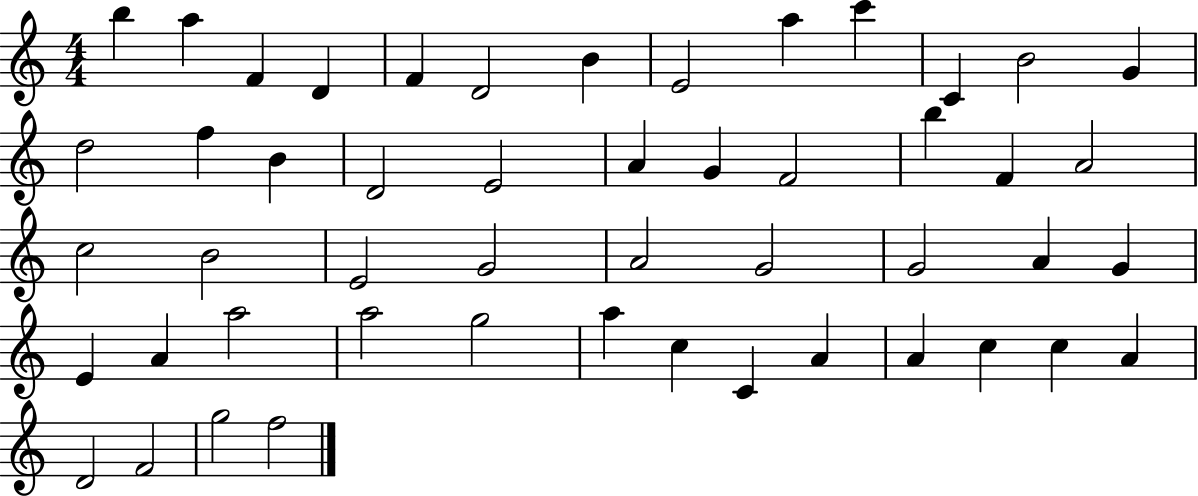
B5/q A5/q F4/q D4/q F4/q D4/h B4/q E4/h A5/q C6/q C4/q B4/h G4/q D5/h F5/q B4/q D4/h E4/h A4/q G4/q F4/h B5/q F4/q A4/h C5/h B4/h E4/h G4/h A4/h G4/h G4/h A4/q G4/q E4/q A4/q A5/h A5/h G5/h A5/q C5/q C4/q A4/q A4/q C5/q C5/q A4/q D4/h F4/h G5/h F5/h